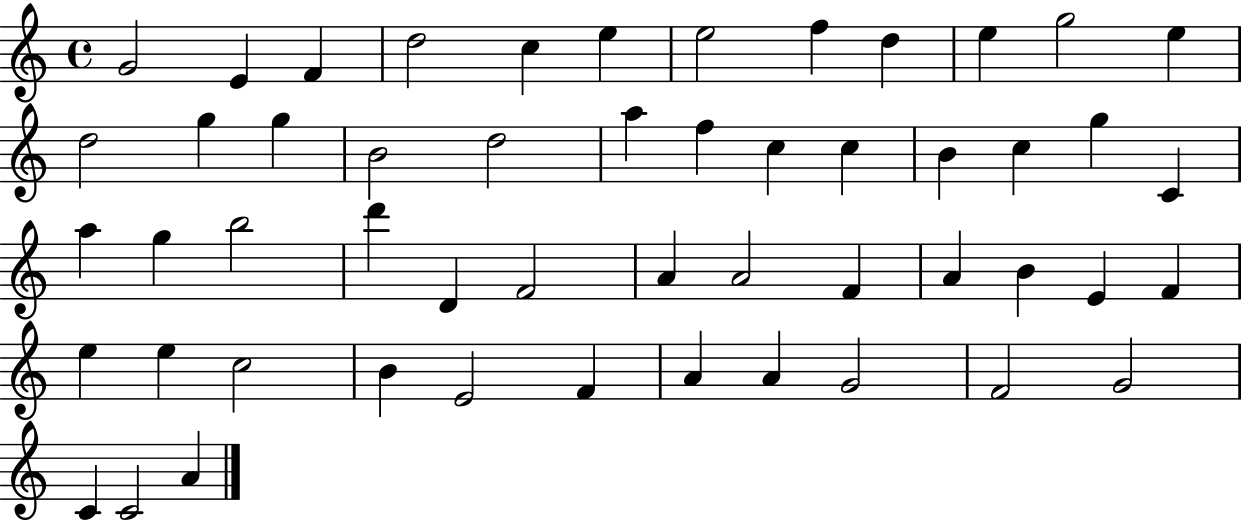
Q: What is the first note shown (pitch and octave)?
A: G4